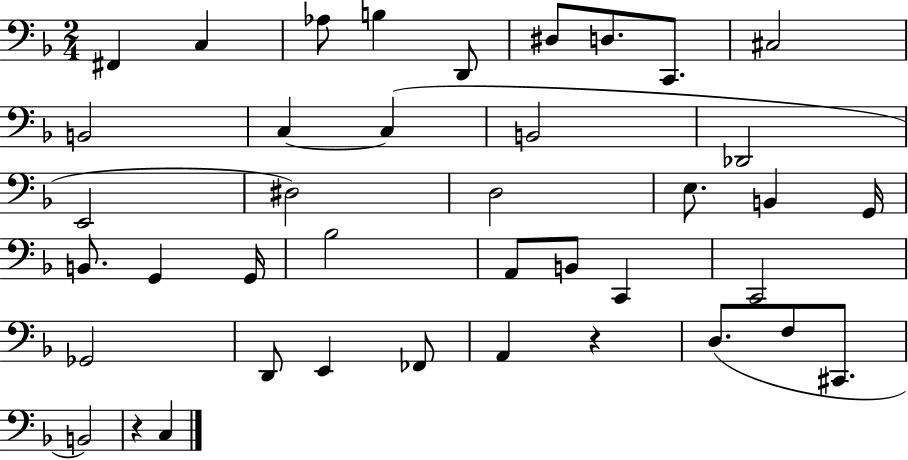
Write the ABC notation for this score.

X:1
T:
M:2/4
L:1/8
K:F clef=bass
^F,,2 C,2 | _A, =B,2 D,, | ^D, =D,3/2 C,,3/2 | ^C,4 |
=B,,4 | C,2- (C,2 | =B,,4 | _D,,4 |
E,,4 | ^D,4) | D,4 | E,3/2 =B,,2 G,,/2 |
=B,,3/2 G,,2 G,,/2 | B,4 | A,, =B,, C,,2 | C,,4 |
_G,,4 | D,, E,,2 _F,, | A,,2 z2 | (D,3/2 F, ^C,,3/2 |
=B,,4) | z2 C,2 |]